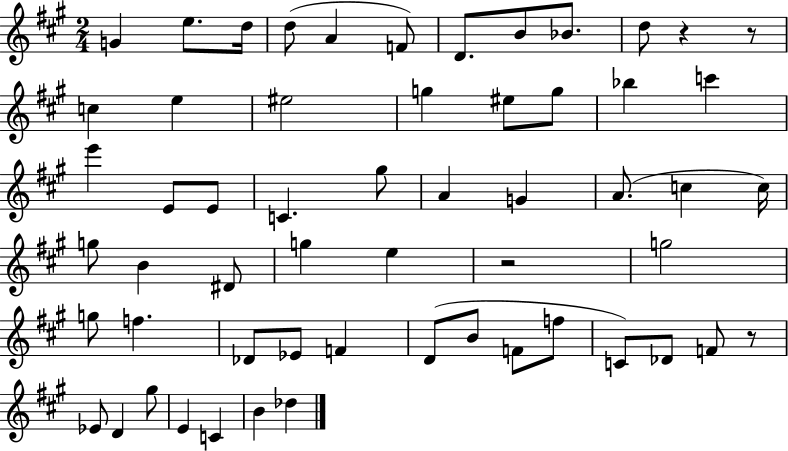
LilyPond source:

{
  \clef treble
  \numericTimeSignature
  \time 2/4
  \key a \major
  g'4 e''8. d''16 | d''8( a'4 f'8) | d'8. b'8 bes'8. | d''8 r4 r8 | \break c''4 e''4 | eis''2 | g''4 eis''8 g''8 | bes''4 c'''4 | \break e'''4 e'8 e'8 | c'4. gis''8 | a'4 g'4 | a'8.( c''4 c''16) | \break g''8 b'4 dis'8 | g''4 e''4 | r2 | g''2 | \break g''8 f''4. | des'8 ees'8 f'4 | d'8( b'8 f'8 f''8 | c'8) des'8 f'8 r8 | \break ees'8 d'4 gis''8 | e'4 c'4 | b'4 des''4 | \bar "|."
}